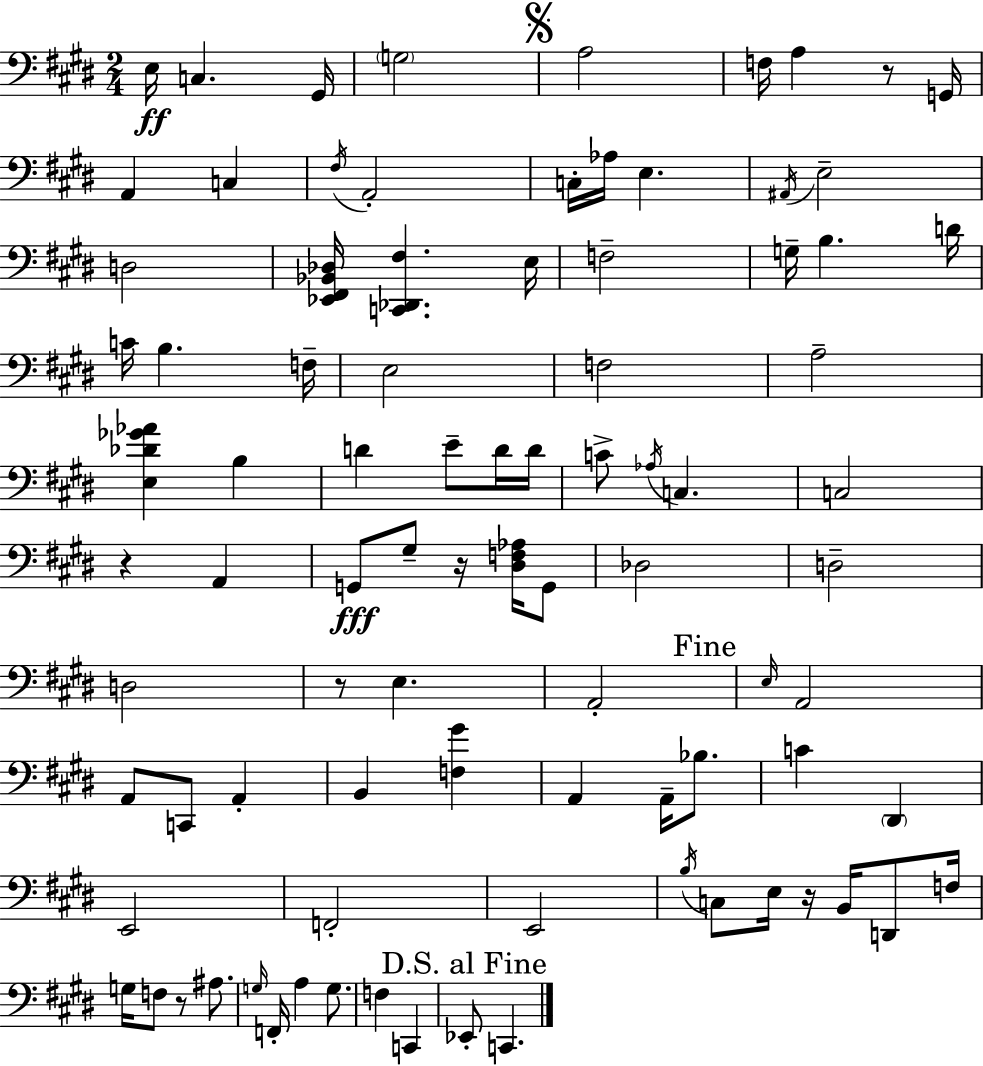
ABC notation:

X:1
T:
M:2/4
L:1/8
K:E clef=bass
!ff!E,/2 =C,3 G,,/2 | =G,4 !segno!| A,4 | =F,/2 A,2 z =G,,/2 |
A,,2 =C,2 | {/F,/2} .A,,4 | .=C,/2 _A,/2 E,3 | {/^A,,/2} !tenuto!E,4 |
=D,4 | [_E,,F,,_B,,_D,]/2 [=C,,_D,,F,]3 =E,/2 | !tenuto!=F,4 | !tenuto!=G,/2 B,3 =D/2 |
=C/2 B,3 !tenuto!=F,/2 | E,4 | =F,4 | !tenuto!A,4 |
[E,_D_G_A]2 B,2 | =D2 !tenuto!E =D/2 =D/2 | !accent!=C {/_A,/2} =C,3 | =C,4 |
z2 A,,2 | !fff!=G,, !tenuto!^G, z/2 [D,=F,_A,]/2 =G,, | _D,4 | !tenuto!=D,4 |
=D,4 | z E,3 | .A,,4 "^Fine"| {E,/2} A,,4 |
A,, =C,, .A,,2 | B,,2 [=F,G]2 | A,,2 !tenuto!A,,/2 _B,3/2 | =C2 D,,2 |
E,,4 | .=F,,4 | E,,4 | {/B,/2} =C, E,/2 z/2 B,,/2 =D,, =F,/2 |
=G,/2 =F, z ^A,3/2 | {=G,/2} .=F,,/2 A,2 =G,3/2 | =F,2 =C,,2 | ._E,, =C,,3 "^D.S. al Fine"|]